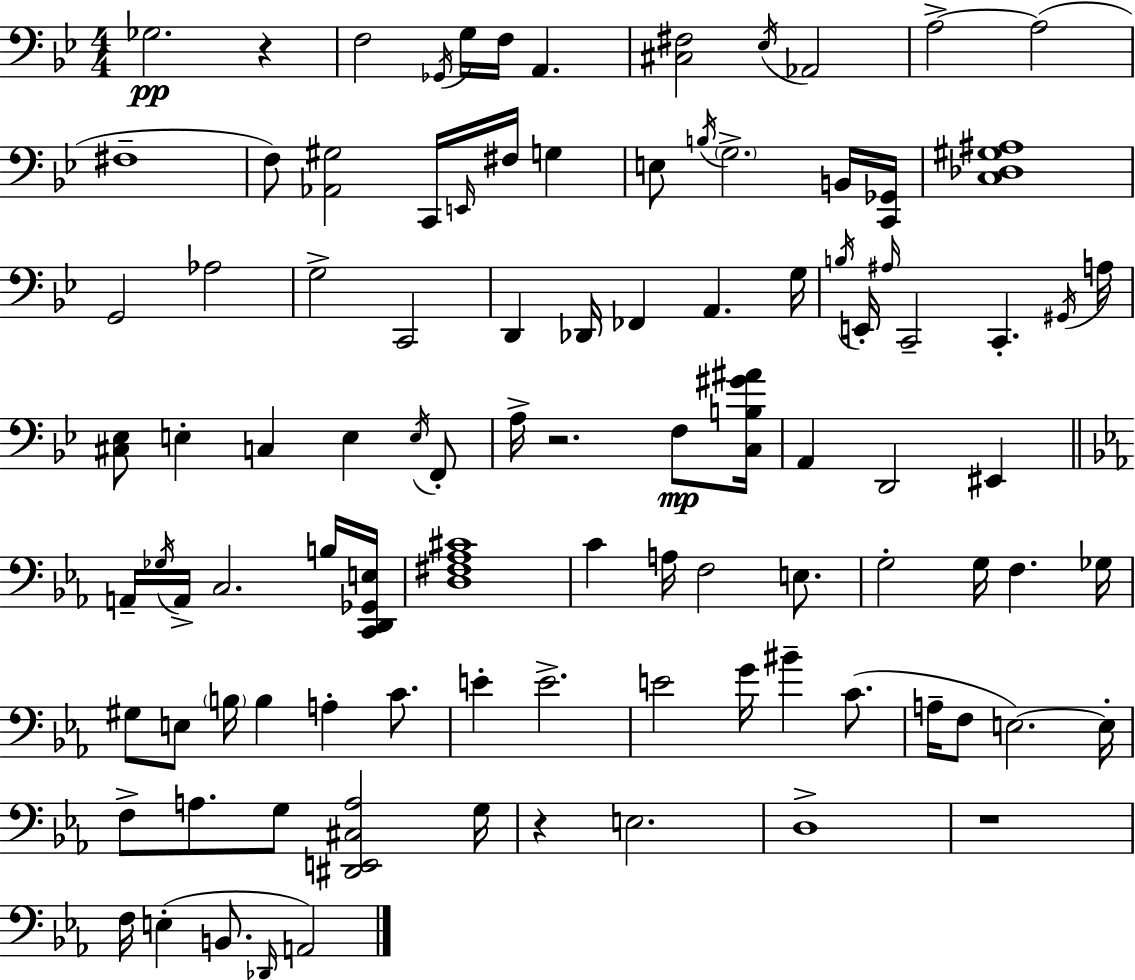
X:1
T:
M:4/4
L:1/8
K:Gm clef=bass
!pp!_G,6 z2 | F,4 {/_G,,/2} =G,/2 F,/2 A,,3 | [^C,^F,]4 {/E,/2} _A,,4 | !accent!A,4- (A,4 |
!tenuto!^F,8 | F,) [_A,,^G,]4 C,,/2 {=E,,/2} ^F,/2 =G,2 | =E, {/=B,/2} !accent!G,6 =B,,/2 [C,,_G,,]/2 | [C,_D,^G,^A,]8 |
G,,4 _A,4 | !accent!G,4 C,,4 | D,,2 _D,,/2 _F,,2 A,,3 G,/2 | {/=B,/2} .=E,,/2 {^A,/2} !tenuto!C,,4 .C,,3 {/^G,,/2} =A,/2 |
[^C,E,] .=E,2 =C,2 =E,2 {/=E,/2} .F,, | !accent!A,/2 z6 !mp!F, [C,=B,^G^A]/2 | A,,2 D,,4 ^E,,2 ||
K:Cm clef=bass
!tenuto!=A,,/2 {/_G,/2} !accent!=A,,/2 C,6 =B,/2 [C,,D,,_G,,=E,]/2 | [D,^F,A,^C]8 | C2 =A,/2 F,4 =E,3/2 | .G,4 G,/2 F,3 _G,/2 |
^G, =E, =B,/2 =B,2 .=A,2 C3/2 | .=E2 !accent!=E6 | =E4 G/2 !tenuto!^B2 (C3/2 | !tenuto!=A,/2 F, =E,6-) .=E,/2 |
!accent!F, =A,3/2 G, [^D,,=E,,^C,=A,]4 G,/2 | z2 =E,6 | !accent!D,8 | z8 |
F,/2 (.=E,2 =B,,3/2 {_D,,/2} =A,,4) |]